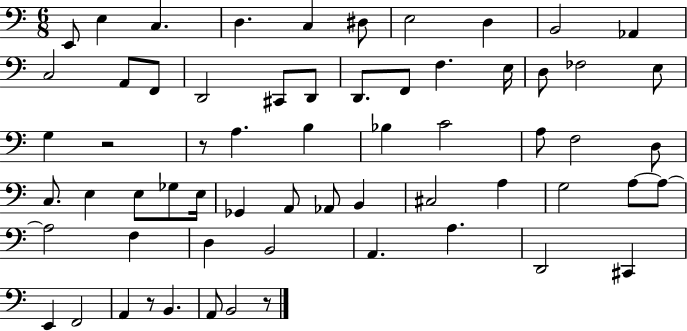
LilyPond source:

{
  \clef bass
  \numericTimeSignature
  \time 6/8
  \key c \major
  e,8 e4 c4. | d4. c4 dis8 | e2 d4 | b,2 aes,4 | \break c2 a,8 f,8 | d,2 cis,8 d,8 | d,8. f,8 f4. e16 | d8 fes2 e8 | \break g4 r2 | r8 a4. b4 | bes4 c'2 | a8 f2 d8 | \break c8. e4 e8 ges8 e16 | ges,4 a,8 aes,8 b,4 | cis2 a4 | g2 a8~ a8~ | \break a2 f4 | d4 b,2 | a,4. a4. | d,2 cis,4 | \break e,4 f,2 | a,4 r8 b,4. | a,8 b,2 r8 | \bar "|."
}